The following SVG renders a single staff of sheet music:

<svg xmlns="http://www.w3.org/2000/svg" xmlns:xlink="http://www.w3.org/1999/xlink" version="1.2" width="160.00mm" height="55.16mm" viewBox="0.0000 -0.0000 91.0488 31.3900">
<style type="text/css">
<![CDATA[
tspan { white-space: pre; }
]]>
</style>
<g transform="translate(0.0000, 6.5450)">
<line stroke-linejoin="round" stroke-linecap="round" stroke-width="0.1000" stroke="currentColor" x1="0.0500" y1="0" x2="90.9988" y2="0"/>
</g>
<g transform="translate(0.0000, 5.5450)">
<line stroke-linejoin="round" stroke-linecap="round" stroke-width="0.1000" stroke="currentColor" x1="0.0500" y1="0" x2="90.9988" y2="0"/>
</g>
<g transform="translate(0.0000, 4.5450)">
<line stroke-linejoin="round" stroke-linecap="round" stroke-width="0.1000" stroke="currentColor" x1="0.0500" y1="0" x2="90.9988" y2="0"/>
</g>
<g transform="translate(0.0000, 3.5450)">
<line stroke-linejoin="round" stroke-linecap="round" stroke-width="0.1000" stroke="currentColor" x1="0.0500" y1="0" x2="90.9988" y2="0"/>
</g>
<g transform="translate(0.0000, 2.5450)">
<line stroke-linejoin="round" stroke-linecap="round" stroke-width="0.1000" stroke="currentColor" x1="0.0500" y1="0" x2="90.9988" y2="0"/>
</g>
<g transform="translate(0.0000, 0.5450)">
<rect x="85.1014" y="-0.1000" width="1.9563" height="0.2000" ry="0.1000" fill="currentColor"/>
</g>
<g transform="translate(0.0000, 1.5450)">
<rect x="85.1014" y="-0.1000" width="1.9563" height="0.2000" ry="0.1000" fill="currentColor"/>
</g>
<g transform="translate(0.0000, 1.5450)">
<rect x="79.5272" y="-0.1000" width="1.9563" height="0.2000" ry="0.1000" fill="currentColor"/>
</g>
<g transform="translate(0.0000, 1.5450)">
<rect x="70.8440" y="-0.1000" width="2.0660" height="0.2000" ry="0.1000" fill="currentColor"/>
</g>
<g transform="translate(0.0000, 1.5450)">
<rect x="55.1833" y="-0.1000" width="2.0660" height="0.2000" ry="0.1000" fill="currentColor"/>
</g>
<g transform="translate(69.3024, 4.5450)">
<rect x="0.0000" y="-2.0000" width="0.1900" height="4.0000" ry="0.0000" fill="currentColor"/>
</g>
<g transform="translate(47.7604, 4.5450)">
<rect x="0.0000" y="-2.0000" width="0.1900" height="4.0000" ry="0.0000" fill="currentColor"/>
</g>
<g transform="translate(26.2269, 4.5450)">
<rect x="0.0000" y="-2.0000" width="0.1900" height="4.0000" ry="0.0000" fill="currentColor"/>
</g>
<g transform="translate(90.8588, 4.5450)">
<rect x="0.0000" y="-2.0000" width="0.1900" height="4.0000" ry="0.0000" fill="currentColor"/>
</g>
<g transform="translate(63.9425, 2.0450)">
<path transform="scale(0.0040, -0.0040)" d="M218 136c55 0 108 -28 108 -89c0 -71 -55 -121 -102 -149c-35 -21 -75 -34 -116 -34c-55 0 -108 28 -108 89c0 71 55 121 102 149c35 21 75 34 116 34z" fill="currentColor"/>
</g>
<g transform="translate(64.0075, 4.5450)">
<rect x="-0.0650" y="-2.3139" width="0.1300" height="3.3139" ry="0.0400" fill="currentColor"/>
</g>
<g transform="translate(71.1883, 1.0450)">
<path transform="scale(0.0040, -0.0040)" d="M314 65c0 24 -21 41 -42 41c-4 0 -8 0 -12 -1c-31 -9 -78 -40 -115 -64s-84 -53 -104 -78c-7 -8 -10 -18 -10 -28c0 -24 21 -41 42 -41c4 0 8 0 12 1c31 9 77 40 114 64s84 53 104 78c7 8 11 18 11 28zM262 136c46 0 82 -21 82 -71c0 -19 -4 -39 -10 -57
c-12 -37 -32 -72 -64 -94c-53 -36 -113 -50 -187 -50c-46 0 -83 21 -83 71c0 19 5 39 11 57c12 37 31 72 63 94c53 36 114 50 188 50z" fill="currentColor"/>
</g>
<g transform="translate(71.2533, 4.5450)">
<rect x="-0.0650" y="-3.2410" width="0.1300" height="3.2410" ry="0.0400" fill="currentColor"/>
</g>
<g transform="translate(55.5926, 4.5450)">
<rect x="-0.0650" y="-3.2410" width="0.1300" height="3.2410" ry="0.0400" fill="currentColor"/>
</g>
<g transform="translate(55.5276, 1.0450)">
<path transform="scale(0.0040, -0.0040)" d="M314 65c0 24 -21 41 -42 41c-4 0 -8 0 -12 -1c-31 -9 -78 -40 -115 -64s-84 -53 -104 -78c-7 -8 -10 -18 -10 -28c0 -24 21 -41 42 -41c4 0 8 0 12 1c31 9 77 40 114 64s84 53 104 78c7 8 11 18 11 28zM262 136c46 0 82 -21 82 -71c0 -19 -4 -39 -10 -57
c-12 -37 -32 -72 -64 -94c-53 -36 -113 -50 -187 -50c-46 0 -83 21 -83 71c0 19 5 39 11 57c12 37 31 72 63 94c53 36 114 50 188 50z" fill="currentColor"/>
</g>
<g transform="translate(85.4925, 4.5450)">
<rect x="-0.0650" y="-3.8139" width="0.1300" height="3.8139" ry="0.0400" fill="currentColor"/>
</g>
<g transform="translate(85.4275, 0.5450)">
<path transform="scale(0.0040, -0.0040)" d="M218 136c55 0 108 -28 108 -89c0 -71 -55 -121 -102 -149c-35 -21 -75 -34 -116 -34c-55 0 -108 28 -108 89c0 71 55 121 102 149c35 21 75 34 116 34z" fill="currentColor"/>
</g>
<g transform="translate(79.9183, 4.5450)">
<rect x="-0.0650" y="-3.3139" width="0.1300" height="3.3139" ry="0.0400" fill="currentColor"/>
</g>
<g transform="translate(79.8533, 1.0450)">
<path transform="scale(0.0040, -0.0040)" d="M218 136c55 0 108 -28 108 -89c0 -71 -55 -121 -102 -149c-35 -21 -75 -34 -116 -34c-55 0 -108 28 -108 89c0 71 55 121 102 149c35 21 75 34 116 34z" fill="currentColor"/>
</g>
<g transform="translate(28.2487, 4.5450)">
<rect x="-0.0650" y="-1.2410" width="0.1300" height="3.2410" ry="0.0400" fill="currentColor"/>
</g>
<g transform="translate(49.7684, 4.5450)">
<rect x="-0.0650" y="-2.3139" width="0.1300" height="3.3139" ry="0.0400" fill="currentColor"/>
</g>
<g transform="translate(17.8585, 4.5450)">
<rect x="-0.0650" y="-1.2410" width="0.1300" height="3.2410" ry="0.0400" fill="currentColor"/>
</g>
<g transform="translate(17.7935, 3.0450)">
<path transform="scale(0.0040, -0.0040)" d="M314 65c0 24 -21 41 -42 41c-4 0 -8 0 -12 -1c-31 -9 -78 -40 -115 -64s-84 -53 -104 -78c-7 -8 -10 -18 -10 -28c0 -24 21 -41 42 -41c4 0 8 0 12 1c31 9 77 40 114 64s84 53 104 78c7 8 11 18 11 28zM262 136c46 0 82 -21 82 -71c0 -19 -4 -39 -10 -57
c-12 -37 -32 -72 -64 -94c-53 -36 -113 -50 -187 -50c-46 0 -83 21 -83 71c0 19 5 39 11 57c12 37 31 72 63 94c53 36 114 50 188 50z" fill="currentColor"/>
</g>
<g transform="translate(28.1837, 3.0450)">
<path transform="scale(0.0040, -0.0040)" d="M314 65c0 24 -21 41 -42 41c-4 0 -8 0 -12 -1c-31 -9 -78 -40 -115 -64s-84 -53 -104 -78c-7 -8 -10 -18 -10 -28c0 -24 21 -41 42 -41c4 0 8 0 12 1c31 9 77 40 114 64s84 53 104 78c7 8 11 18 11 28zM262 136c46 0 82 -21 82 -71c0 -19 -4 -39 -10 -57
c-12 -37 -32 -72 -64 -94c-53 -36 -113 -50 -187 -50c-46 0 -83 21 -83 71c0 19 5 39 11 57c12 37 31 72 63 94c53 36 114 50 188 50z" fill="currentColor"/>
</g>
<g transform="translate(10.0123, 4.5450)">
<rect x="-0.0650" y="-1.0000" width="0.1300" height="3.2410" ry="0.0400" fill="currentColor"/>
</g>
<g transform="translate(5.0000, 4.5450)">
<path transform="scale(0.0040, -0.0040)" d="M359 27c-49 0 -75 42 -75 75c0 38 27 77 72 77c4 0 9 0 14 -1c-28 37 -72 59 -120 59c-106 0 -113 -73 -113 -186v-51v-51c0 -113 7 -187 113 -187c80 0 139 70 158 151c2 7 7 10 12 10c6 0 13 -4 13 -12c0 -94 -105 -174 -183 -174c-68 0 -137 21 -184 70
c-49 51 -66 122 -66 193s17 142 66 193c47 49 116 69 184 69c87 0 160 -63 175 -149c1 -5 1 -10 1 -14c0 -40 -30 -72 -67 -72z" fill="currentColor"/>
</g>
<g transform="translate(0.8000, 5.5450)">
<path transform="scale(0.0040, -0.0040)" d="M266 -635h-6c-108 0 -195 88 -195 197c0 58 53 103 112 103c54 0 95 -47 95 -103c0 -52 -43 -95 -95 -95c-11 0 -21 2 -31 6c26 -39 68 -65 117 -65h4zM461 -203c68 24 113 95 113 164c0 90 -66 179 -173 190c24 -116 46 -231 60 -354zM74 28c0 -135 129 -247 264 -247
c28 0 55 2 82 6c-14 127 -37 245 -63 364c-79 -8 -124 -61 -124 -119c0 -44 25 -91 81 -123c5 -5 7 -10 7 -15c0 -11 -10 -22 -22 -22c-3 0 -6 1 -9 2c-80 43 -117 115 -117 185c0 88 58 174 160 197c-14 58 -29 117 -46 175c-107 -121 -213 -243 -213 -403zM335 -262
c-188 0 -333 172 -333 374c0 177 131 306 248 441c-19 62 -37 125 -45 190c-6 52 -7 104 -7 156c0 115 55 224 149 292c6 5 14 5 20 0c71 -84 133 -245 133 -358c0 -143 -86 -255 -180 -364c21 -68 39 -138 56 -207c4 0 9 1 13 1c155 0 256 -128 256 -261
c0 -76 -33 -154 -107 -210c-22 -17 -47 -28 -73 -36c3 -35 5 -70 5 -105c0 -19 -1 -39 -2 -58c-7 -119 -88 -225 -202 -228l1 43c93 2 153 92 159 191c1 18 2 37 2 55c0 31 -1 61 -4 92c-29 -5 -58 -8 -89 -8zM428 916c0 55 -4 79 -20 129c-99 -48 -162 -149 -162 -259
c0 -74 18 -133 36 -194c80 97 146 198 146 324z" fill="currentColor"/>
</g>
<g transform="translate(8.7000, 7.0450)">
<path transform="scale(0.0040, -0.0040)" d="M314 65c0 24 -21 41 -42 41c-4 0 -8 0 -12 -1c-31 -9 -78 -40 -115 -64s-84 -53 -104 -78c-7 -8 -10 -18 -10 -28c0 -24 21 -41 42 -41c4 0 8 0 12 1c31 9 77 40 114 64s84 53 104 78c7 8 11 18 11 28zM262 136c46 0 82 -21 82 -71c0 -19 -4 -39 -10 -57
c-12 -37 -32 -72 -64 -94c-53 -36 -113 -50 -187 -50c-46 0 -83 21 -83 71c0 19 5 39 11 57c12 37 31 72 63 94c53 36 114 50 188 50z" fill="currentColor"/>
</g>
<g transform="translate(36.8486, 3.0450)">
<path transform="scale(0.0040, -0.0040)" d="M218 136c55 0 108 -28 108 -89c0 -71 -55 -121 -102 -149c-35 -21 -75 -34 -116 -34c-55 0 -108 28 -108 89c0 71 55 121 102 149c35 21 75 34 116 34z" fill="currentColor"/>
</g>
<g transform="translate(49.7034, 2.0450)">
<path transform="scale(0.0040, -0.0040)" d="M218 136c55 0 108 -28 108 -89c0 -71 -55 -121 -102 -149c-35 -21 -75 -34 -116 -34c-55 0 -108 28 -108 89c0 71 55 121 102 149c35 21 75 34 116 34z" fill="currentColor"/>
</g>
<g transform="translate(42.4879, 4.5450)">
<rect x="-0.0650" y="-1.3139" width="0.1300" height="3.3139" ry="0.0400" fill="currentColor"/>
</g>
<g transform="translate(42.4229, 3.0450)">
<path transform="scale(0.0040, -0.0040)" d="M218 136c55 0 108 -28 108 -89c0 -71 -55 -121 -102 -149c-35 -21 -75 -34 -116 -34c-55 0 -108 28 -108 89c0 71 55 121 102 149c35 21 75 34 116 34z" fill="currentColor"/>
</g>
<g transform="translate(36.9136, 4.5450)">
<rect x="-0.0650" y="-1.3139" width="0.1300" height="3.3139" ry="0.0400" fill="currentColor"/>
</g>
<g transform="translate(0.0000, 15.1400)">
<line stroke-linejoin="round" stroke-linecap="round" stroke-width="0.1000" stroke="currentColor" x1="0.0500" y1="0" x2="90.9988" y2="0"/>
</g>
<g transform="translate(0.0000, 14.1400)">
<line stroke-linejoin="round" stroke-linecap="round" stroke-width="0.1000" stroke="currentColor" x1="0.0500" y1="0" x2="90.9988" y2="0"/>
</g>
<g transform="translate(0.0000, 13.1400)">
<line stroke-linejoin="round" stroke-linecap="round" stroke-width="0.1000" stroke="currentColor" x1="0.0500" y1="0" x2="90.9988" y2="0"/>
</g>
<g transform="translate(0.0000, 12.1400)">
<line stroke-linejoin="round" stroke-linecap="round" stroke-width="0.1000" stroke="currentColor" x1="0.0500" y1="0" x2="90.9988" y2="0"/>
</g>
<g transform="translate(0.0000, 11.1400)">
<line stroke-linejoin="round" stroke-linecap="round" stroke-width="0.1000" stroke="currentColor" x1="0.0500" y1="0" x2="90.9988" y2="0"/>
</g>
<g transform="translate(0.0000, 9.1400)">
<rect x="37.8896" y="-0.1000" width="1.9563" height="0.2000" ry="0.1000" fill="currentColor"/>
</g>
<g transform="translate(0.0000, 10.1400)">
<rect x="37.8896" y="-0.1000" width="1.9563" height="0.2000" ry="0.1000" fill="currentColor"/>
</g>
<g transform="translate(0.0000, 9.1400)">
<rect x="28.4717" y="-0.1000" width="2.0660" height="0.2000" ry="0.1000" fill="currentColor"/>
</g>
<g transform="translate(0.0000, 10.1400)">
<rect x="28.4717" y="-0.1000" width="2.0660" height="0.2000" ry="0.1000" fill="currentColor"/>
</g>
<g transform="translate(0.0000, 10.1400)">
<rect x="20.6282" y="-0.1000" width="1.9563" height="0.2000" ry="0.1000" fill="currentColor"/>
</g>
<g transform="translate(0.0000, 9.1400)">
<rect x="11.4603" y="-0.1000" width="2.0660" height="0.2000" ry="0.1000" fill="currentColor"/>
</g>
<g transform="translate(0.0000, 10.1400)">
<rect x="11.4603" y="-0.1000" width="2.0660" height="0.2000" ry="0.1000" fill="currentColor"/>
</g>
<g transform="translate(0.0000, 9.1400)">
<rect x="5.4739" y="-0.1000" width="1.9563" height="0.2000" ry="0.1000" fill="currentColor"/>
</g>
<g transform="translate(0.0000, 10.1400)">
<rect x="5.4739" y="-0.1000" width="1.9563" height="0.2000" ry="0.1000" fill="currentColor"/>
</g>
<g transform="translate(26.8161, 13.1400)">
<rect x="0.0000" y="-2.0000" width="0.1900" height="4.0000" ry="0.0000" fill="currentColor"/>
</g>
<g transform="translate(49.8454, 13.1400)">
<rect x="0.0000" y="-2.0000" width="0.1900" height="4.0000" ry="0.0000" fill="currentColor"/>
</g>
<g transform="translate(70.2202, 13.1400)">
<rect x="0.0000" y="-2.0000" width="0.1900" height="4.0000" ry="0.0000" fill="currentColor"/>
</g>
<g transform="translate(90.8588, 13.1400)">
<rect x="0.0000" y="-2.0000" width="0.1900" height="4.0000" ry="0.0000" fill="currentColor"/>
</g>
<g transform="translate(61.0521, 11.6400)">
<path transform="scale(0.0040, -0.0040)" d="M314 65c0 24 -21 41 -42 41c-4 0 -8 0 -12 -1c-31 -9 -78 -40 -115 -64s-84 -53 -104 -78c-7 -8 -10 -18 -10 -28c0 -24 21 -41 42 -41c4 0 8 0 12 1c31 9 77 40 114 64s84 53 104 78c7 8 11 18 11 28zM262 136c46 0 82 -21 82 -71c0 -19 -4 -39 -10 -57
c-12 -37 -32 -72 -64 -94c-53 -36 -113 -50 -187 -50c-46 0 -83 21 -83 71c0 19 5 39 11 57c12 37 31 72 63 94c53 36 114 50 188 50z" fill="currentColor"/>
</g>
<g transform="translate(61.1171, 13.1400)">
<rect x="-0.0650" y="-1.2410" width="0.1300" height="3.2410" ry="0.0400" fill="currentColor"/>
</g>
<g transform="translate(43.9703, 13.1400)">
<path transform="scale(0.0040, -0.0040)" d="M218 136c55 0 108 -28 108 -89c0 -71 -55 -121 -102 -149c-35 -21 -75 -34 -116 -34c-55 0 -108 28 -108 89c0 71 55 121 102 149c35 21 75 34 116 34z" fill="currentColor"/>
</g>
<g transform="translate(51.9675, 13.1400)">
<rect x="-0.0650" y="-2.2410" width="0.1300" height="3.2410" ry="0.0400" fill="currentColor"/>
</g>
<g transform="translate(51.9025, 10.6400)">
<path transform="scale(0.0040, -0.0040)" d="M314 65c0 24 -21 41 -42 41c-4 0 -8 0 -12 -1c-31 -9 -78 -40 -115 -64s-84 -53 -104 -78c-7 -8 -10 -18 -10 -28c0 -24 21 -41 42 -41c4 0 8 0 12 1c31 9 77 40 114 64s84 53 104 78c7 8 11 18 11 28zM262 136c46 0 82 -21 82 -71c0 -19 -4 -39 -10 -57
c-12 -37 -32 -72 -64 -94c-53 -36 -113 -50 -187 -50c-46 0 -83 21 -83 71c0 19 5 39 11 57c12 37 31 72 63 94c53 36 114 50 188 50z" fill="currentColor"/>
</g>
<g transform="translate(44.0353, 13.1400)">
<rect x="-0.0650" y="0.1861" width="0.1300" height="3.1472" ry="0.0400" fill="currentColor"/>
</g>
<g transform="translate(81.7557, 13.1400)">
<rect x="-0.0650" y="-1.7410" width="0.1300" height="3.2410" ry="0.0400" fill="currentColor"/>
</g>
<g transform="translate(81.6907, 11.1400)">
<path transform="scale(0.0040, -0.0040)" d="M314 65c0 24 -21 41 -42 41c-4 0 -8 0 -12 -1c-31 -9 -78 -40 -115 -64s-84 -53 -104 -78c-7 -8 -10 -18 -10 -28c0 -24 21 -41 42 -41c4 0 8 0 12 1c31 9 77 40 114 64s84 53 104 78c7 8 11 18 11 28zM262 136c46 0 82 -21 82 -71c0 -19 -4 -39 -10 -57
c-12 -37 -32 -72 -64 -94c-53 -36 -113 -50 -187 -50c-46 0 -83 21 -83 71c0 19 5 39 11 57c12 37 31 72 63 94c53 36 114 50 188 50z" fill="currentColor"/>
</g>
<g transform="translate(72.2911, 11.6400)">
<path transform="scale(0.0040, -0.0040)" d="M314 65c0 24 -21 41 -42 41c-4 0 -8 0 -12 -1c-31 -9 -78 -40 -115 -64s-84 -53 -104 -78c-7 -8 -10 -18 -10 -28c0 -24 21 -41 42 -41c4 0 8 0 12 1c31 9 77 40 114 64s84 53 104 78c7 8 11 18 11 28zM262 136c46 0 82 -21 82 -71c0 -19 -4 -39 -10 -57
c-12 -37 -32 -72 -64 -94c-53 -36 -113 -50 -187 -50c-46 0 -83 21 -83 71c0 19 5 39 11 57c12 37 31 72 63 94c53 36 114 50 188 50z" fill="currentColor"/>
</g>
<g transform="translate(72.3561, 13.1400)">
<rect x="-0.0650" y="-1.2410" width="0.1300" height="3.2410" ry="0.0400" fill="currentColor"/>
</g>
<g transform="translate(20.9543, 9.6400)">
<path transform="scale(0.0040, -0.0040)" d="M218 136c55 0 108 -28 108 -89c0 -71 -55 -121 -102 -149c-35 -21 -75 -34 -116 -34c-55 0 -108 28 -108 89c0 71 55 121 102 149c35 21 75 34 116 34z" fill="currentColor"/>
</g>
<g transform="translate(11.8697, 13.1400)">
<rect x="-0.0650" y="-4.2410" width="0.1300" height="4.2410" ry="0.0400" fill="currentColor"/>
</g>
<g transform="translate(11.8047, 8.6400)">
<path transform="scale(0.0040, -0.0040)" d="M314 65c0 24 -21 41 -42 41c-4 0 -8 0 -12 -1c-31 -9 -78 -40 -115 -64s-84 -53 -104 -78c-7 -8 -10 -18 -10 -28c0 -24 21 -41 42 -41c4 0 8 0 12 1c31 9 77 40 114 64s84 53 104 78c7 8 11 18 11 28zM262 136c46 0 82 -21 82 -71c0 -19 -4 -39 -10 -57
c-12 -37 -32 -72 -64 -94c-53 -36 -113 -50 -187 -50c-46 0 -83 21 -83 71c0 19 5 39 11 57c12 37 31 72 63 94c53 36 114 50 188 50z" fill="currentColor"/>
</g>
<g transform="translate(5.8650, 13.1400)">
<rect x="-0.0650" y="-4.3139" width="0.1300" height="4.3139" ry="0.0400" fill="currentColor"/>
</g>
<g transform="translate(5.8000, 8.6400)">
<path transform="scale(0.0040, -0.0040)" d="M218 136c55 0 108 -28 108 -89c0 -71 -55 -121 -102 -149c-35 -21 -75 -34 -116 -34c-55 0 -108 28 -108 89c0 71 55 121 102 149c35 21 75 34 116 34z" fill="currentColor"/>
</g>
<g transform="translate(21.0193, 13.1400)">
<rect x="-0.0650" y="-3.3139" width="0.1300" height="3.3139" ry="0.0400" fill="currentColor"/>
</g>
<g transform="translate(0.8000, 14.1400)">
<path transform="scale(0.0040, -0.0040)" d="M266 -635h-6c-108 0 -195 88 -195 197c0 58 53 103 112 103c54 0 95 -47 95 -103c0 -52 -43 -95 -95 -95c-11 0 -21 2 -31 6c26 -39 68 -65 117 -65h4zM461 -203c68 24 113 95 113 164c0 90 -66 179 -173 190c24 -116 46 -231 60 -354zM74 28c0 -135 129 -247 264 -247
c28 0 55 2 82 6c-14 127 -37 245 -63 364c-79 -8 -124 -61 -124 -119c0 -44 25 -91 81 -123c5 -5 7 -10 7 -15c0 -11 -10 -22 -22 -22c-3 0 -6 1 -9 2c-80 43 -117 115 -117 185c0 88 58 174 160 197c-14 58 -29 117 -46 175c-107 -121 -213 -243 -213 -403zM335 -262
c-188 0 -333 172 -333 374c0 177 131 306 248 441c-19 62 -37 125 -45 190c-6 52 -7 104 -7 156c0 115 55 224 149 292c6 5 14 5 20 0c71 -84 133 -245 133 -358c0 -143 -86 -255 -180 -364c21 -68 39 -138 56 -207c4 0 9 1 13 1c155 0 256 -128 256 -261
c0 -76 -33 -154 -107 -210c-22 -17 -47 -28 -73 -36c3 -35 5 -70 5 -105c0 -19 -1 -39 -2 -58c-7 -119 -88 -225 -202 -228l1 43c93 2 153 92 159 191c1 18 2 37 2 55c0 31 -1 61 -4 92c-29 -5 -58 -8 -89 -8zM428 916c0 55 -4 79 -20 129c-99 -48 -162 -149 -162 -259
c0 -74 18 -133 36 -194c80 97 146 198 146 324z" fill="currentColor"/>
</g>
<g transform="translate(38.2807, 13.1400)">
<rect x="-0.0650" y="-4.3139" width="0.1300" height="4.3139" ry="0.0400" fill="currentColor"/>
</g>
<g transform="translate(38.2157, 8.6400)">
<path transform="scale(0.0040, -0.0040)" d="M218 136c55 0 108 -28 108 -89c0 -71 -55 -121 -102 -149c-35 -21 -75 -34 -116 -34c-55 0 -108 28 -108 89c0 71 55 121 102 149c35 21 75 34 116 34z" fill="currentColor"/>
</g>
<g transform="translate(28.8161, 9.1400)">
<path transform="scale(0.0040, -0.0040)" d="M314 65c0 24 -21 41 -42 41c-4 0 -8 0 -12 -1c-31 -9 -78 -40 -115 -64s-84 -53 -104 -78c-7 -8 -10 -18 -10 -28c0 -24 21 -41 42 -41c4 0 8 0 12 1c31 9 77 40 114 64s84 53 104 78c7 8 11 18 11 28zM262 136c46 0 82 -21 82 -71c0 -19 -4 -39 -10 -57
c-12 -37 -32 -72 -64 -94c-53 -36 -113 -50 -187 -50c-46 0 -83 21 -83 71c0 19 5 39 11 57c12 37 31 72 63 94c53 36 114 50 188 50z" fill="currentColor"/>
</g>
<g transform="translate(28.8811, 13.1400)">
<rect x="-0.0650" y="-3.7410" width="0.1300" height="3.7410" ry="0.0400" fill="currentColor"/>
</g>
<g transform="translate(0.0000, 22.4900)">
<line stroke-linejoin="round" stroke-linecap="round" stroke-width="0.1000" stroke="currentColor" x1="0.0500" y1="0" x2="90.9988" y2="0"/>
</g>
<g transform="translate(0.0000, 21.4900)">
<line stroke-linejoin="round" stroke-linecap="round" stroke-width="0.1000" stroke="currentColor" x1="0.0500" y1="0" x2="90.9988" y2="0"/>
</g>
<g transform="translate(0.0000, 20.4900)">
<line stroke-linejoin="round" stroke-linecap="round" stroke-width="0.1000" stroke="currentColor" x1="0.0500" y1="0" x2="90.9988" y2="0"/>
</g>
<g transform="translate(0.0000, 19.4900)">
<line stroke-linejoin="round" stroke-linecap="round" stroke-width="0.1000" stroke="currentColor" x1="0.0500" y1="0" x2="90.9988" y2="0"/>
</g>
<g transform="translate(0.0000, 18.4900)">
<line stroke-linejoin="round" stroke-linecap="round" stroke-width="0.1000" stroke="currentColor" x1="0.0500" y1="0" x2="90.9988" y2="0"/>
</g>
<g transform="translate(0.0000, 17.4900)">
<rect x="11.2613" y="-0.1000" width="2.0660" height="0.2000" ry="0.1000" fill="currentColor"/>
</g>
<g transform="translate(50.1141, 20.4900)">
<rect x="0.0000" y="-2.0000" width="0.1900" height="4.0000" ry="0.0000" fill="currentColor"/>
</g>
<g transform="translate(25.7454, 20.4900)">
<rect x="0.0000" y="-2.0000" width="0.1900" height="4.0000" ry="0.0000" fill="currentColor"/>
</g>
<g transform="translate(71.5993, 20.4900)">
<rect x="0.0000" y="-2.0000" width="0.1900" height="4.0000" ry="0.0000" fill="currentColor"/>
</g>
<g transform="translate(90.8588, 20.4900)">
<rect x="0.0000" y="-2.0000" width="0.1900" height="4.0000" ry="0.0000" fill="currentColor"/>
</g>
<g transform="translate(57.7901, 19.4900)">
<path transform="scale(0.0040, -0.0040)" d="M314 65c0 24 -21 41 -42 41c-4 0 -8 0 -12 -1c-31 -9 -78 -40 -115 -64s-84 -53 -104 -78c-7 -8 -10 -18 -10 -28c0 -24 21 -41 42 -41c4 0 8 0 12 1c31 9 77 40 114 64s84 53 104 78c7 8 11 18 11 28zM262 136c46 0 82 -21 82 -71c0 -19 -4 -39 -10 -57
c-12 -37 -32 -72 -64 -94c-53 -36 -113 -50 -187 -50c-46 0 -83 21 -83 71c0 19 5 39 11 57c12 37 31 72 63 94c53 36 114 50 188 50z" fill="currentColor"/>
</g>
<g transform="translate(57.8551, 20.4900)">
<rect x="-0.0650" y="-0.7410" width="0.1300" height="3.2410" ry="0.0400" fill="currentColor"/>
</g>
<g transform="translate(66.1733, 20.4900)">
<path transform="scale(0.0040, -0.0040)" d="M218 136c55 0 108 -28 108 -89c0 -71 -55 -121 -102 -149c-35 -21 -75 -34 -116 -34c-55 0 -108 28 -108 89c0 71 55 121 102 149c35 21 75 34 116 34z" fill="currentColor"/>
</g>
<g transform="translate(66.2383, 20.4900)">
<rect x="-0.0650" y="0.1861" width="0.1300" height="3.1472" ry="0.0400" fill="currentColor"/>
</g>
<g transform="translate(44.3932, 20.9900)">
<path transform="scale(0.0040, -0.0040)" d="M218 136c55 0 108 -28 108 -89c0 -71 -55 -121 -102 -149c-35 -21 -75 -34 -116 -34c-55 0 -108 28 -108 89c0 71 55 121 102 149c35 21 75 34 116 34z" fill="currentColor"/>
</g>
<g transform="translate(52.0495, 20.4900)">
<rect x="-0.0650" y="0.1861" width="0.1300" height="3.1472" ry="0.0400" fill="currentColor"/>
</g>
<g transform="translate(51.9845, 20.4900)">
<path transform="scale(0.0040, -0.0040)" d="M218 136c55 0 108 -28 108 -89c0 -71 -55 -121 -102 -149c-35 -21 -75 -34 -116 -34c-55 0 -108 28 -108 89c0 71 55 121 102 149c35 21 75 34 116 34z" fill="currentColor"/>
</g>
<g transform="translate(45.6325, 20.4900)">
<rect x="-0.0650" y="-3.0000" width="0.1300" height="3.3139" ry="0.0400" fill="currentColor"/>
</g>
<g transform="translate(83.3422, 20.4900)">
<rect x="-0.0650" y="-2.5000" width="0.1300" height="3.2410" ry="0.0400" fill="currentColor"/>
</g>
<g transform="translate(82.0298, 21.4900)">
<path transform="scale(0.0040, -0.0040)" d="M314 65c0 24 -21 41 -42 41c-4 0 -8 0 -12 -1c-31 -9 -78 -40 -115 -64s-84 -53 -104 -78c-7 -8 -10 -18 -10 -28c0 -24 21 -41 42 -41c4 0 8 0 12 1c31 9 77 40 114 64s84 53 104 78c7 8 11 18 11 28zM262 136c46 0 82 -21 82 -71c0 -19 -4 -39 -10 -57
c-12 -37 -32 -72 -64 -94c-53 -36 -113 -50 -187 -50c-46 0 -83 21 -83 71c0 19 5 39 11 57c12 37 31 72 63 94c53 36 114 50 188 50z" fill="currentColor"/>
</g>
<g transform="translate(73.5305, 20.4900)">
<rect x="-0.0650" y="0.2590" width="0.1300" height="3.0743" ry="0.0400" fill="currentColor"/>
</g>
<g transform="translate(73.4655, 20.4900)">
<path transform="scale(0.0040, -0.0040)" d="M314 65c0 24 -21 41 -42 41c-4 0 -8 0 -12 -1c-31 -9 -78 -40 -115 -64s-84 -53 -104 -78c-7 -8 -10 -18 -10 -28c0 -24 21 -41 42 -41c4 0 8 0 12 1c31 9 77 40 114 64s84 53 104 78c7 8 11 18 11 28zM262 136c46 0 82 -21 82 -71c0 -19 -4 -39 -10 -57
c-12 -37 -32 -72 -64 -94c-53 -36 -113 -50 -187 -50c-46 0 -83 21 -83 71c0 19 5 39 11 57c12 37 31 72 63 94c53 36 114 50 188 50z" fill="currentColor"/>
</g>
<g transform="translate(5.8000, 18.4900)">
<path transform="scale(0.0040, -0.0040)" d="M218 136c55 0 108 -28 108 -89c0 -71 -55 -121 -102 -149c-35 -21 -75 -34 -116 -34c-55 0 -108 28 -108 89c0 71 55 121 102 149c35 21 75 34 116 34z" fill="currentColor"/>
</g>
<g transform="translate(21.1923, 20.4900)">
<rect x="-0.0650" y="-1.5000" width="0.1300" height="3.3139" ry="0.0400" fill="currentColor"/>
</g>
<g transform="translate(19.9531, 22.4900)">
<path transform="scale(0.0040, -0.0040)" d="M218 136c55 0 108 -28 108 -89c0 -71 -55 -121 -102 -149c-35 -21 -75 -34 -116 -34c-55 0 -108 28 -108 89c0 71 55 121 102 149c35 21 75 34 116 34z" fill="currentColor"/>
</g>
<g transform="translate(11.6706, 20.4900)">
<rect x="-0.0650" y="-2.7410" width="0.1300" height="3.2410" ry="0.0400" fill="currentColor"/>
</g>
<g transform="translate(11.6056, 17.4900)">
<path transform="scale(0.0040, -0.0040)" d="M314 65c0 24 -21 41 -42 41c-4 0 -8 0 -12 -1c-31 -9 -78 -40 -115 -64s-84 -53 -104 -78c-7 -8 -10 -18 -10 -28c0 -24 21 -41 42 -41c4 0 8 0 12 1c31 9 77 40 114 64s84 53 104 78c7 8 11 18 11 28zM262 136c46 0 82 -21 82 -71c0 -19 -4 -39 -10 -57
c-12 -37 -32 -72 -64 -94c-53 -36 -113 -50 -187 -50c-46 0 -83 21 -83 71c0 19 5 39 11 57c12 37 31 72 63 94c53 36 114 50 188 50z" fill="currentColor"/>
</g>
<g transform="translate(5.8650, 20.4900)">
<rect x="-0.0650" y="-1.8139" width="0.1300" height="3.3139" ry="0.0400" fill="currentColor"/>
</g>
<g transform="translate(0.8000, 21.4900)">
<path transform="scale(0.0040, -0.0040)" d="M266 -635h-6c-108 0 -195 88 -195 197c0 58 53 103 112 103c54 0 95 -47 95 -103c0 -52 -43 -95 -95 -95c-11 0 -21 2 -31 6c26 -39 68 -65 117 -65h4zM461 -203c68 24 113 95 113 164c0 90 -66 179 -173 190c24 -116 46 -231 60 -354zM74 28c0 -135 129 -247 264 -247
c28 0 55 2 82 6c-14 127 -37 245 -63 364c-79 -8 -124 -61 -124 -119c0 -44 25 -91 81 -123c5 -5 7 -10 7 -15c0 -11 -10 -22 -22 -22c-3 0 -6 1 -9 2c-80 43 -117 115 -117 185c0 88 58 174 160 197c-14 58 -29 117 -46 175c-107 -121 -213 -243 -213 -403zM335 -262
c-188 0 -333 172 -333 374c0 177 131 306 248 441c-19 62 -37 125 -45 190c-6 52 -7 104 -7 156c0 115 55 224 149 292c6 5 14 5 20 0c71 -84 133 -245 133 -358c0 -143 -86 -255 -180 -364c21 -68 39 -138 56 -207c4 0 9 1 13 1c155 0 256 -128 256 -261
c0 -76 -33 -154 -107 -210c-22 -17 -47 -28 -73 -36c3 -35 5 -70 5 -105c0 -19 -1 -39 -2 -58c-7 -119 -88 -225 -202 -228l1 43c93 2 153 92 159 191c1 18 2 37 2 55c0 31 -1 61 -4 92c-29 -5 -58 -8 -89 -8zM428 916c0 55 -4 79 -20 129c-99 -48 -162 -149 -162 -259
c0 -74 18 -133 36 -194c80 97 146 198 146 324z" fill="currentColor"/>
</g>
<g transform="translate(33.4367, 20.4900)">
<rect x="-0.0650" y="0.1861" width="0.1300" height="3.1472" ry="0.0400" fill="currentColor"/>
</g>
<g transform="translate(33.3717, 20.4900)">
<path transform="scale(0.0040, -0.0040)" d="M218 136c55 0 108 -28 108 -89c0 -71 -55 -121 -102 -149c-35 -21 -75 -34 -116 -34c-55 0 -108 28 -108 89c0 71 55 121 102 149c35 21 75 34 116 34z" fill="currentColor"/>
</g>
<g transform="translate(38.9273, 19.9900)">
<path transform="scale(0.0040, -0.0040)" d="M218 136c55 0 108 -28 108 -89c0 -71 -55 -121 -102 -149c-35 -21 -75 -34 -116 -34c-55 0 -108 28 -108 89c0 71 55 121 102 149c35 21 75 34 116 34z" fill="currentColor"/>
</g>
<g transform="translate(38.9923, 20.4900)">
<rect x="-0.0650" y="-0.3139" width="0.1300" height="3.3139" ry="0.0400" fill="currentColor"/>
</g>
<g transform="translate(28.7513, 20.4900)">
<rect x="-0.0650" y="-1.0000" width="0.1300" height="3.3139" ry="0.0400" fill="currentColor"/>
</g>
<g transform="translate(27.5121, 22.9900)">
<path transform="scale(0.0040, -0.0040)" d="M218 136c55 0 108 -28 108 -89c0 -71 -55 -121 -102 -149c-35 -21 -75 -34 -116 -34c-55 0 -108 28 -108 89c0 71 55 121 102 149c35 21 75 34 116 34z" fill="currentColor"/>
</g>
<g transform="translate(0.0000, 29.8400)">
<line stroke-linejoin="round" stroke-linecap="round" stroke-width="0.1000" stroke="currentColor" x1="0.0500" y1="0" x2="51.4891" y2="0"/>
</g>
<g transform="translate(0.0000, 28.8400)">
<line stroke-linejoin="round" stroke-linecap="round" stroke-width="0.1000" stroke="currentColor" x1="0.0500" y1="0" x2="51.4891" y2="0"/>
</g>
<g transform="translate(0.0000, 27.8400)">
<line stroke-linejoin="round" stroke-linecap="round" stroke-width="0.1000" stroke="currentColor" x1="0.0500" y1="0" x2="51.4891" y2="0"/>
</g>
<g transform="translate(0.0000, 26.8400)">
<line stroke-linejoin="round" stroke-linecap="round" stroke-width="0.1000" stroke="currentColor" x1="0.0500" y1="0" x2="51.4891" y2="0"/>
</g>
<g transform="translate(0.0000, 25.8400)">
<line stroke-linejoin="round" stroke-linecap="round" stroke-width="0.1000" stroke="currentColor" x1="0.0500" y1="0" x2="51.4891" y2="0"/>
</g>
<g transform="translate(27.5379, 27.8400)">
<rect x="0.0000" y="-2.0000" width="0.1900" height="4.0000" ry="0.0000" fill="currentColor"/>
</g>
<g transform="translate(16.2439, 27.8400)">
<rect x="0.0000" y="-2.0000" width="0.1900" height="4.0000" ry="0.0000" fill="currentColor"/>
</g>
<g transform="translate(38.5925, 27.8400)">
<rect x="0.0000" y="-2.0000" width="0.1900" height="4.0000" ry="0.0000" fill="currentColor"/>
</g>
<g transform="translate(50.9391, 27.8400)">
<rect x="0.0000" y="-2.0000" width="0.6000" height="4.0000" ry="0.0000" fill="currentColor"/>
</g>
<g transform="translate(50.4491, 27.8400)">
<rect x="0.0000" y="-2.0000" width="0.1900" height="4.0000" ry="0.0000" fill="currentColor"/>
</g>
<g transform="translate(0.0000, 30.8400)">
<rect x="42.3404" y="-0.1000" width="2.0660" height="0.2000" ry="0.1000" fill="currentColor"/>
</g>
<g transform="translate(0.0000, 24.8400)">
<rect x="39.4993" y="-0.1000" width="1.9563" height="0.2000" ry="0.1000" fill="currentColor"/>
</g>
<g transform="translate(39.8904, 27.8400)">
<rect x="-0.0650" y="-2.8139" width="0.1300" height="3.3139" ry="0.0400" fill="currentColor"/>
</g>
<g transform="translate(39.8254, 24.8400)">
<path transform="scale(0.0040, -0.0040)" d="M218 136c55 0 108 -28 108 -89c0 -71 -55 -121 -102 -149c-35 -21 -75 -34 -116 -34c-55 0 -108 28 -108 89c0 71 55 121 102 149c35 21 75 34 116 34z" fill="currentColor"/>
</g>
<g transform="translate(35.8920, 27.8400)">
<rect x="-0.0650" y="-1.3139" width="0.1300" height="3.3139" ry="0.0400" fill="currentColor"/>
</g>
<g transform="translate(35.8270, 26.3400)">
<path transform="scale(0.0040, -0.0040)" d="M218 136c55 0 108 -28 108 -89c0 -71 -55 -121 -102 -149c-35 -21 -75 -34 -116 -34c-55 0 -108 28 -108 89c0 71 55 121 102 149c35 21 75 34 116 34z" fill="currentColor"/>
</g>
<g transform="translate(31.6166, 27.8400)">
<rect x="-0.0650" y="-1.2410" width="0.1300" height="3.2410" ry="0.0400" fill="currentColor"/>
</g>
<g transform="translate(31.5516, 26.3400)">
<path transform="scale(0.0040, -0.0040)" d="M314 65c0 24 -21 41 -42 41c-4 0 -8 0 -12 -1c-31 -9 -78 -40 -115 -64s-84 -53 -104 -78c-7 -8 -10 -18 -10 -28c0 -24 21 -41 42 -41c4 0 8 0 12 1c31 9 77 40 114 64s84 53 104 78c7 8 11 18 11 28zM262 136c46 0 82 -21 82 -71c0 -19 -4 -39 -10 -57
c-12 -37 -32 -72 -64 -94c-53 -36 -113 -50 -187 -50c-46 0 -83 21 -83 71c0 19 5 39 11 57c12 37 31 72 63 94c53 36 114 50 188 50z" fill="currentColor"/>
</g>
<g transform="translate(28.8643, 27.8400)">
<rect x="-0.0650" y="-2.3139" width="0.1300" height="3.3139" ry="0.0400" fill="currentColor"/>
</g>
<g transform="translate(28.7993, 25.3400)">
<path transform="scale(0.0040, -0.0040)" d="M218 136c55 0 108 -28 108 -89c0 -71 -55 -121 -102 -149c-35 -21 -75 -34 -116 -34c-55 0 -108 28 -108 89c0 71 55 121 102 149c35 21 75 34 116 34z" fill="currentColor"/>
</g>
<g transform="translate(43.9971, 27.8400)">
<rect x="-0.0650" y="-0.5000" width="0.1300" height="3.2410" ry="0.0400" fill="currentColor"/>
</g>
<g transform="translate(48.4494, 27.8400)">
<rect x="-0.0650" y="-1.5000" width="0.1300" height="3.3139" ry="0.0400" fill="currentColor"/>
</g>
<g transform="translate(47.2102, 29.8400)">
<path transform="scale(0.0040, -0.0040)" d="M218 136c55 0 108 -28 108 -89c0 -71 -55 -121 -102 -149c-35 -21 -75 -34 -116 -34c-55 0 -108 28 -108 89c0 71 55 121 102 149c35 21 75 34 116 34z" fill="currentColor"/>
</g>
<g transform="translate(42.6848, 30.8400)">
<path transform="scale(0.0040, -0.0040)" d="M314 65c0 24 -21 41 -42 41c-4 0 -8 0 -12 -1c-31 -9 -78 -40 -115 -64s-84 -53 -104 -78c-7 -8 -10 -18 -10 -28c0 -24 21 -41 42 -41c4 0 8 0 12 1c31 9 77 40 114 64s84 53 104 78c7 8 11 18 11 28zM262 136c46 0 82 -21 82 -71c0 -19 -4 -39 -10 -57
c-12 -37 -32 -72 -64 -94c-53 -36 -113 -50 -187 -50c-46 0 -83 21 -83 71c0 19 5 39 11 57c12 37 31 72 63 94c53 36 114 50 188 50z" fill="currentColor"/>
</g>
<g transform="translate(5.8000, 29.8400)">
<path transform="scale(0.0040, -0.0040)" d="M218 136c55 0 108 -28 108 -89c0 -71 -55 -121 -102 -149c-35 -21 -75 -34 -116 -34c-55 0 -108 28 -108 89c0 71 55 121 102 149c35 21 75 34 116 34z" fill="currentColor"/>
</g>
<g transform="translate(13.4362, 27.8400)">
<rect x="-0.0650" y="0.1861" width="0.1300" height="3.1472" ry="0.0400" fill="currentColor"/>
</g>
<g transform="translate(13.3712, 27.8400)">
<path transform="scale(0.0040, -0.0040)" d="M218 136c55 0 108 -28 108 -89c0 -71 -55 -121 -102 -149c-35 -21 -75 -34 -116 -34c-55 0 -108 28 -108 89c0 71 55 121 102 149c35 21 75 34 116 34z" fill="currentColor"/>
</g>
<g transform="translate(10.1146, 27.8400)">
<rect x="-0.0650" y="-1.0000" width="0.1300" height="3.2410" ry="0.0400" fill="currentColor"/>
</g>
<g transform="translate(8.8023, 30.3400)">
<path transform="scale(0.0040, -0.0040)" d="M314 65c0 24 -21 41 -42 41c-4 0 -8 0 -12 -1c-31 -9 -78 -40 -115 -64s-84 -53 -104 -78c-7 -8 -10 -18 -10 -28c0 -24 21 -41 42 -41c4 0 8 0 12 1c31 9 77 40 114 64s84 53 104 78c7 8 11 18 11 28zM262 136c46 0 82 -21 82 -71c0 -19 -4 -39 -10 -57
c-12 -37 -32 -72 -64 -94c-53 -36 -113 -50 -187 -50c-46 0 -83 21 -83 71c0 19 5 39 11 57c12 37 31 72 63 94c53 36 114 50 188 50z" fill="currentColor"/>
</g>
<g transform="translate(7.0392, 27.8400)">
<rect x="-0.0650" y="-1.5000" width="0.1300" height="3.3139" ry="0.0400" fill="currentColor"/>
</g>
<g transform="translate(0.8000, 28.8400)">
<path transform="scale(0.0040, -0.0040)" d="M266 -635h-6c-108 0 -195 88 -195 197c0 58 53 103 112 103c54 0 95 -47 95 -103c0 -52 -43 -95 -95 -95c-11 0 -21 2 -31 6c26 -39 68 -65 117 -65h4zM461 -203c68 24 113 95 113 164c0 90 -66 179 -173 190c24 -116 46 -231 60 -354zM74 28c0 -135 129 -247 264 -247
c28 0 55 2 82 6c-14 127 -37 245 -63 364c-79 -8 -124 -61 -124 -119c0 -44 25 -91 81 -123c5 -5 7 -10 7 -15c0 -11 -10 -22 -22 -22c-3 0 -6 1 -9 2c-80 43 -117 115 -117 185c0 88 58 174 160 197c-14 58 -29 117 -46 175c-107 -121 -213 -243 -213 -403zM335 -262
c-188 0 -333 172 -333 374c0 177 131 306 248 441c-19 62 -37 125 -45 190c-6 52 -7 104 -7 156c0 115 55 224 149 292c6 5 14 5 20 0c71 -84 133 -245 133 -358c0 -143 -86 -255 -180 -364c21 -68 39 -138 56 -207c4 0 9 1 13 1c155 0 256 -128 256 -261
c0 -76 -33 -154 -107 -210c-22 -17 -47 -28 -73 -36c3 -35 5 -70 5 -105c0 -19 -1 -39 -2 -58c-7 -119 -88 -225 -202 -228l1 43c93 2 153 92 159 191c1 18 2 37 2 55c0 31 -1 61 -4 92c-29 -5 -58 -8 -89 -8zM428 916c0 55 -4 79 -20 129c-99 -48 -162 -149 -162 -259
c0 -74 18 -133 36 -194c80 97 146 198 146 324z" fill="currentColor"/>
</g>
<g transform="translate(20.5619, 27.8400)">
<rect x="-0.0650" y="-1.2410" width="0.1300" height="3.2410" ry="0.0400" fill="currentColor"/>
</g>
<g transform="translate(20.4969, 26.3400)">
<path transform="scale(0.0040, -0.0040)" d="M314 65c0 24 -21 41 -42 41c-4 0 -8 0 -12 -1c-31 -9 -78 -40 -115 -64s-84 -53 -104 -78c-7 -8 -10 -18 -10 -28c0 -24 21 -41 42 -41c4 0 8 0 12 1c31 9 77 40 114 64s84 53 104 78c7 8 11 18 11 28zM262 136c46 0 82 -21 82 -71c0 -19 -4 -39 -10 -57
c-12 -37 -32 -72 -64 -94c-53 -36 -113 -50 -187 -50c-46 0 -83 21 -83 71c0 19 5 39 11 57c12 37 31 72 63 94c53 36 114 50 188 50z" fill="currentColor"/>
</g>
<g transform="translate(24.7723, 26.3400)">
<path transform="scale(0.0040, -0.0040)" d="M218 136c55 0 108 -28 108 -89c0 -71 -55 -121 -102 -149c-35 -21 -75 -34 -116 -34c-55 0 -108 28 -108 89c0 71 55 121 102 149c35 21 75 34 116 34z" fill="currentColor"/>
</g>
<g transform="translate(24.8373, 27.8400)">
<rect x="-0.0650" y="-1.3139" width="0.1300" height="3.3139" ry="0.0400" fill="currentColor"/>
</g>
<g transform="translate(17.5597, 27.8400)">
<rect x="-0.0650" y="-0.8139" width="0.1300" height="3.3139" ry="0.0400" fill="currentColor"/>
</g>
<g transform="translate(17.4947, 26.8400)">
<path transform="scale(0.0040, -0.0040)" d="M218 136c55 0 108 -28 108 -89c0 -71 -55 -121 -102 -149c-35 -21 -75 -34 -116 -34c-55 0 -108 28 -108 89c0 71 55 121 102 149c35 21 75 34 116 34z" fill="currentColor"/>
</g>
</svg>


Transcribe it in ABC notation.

X:1
T:
M:C
L:1/8
K:C
D4 e4 | e4 e2 e2 | g2 b4 g2 | b4 b2 c'2 |
d'2 d'4 b2 | c'4 d'2 B2 | g4 e4 | e4 f4 |
f2 a4 E2 | D2 B2 c2 A2 | B2 d4 B2 | B4 G4 |
E2 D4 B2 | d2 e4 e2 | g2 e4 e2 | a2 C4 E2 |]